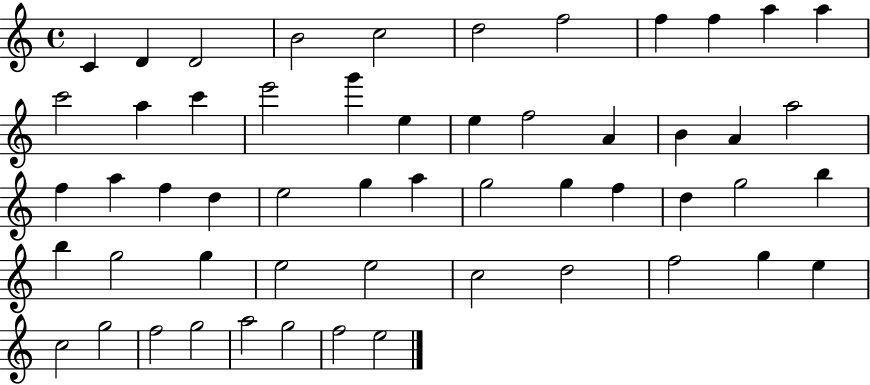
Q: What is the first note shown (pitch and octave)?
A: C4